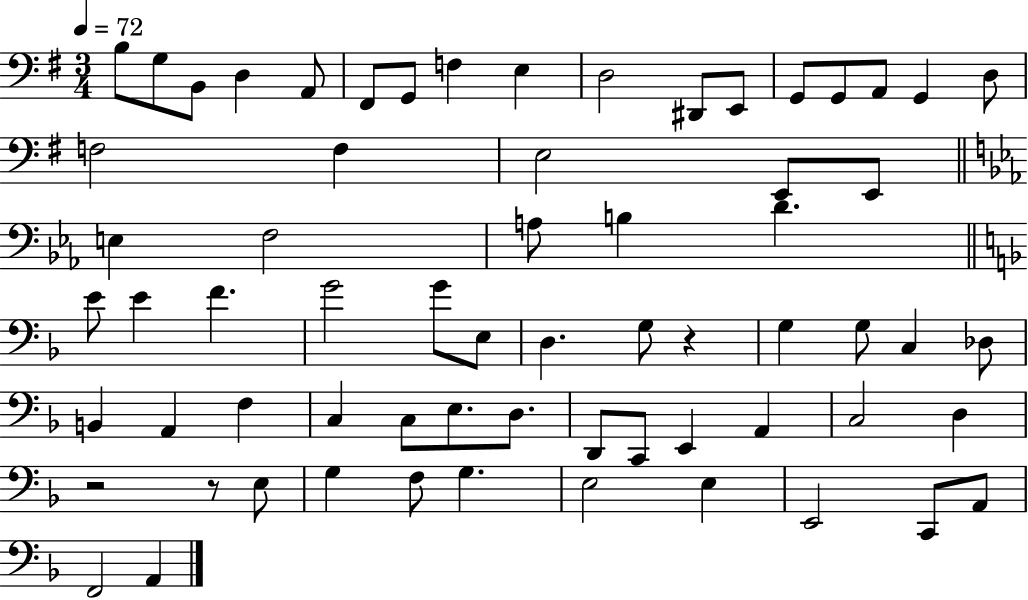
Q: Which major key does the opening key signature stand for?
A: G major